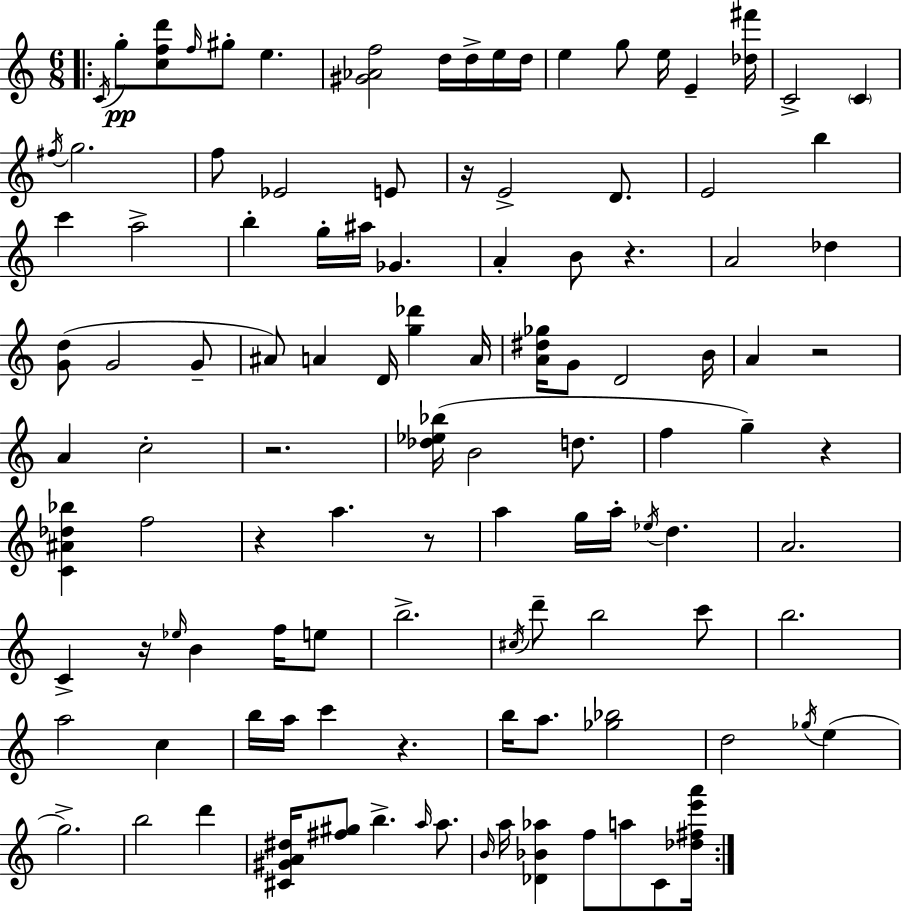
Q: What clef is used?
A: treble